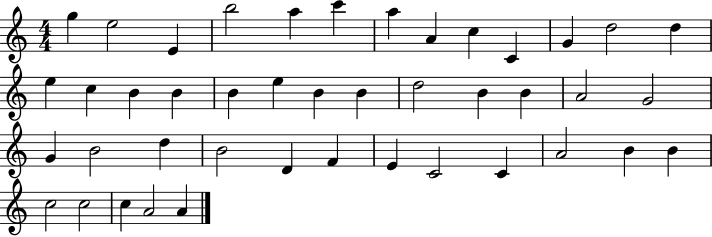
G5/q E5/h E4/q B5/h A5/q C6/q A5/q A4/q C5/q C4/q G4/q D5/h D5/q E5/q C5/q B4/q B4/q B4/q E5/q B4/q B4/q D5/h B4/q B4/q A4/h G4/h G4/q B4/h D5/q B4/h D4/q F4/q E4/q C4/h C4/q A4/h B4/q B4/q C5/h C5/h C5/q A4/h A4/q